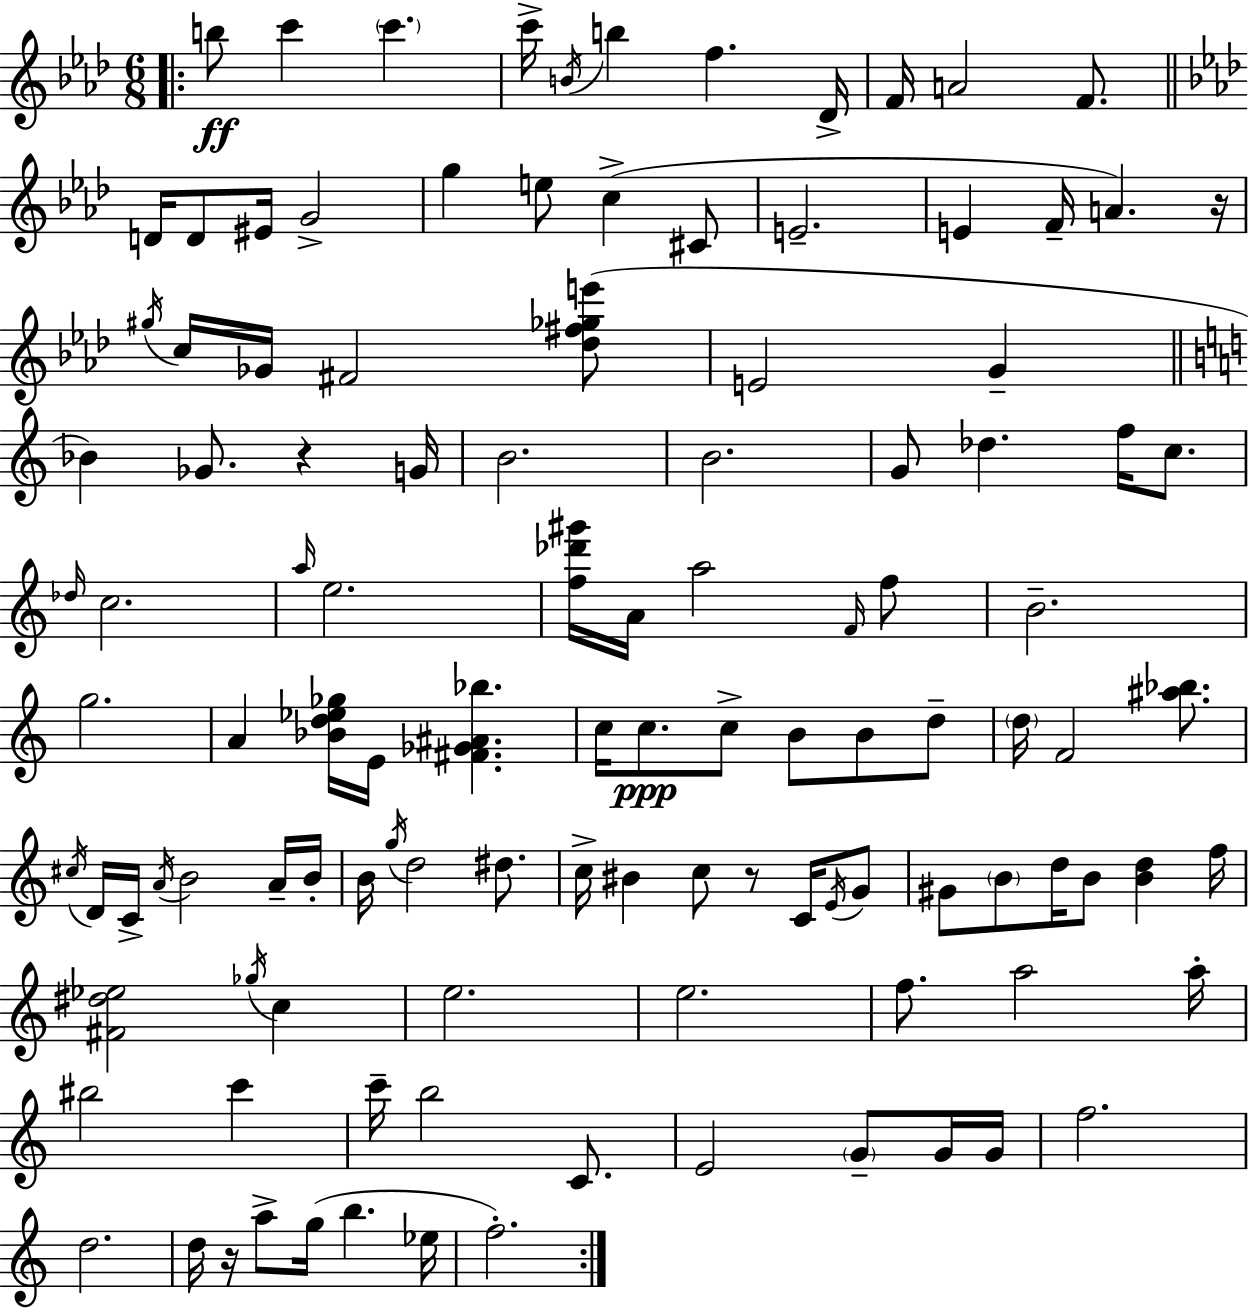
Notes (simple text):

B5/e C6/q C6/q. C6/s {B4/s} B5/q F5/q. Db4/s F4/s A4/h F4/e. D4/s D4/e E#4/s G4/h G5/q E5/e C5/q C#4/e E4/h. E4/q F4/s A4/q. R/s {G#5/s} C5/s Gb4/s F#4/h [Db5,F#5,Gb5,E6]/e E4/h G4/q Bb4/q Gb4/e. R/q G4/s B4/h. B4/h. G4/e Db5/q. F5/s C5/e. {Db5/s} C5/h. {A5/s} E5/h. [F5,Db6,G#6]/s A4/s A5/h {F4/s} F5/e B4/h. G5/h. A4/q [Bb4,D5,Eb5,Gb5]/s E4/s [F#4,Gb4,A#4,Bb5]/q. C5/s C5/e. C5/e B4/e B4/e D5/e D5/s F4/h [A#5,Bb5]/e. {C#5/s} D4/s C4/s {A4/s} B4/h A4/s B4/s B4/s {G5/s} D5/h D#5/e. C5/s B#4/q C5/e R/e C4/s {E4/s} G4/e G#4/e B4/e D5/s B4/e [B4,D5]/q F5/s [F#4,D#5,Eb5]/h {Gb5/s} C5/q E5/h. E5/h. F5/e. A5/h A5/s B#5/h C6/q C6/s B5/h C4/e. E4/h G4/e G4/s G4/s F5/h. D5/h. D5/s R/s A5/e G5/s B5/q. Eb5/s F5/h.